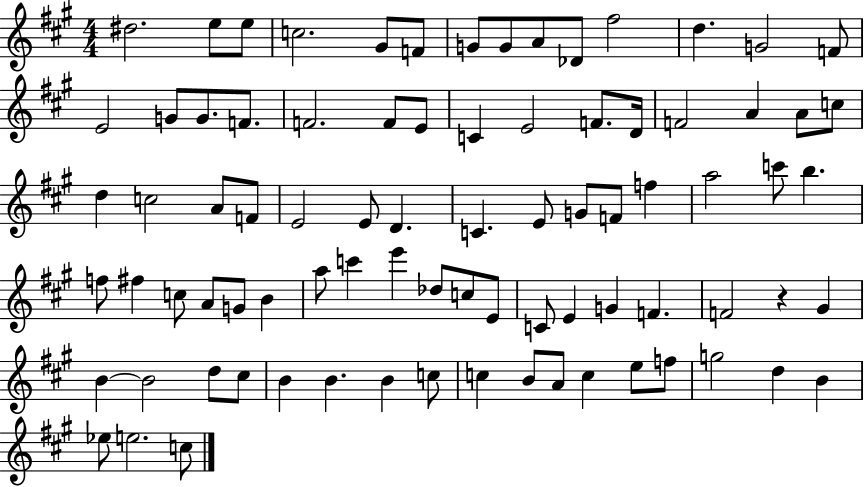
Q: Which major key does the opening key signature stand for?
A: A major